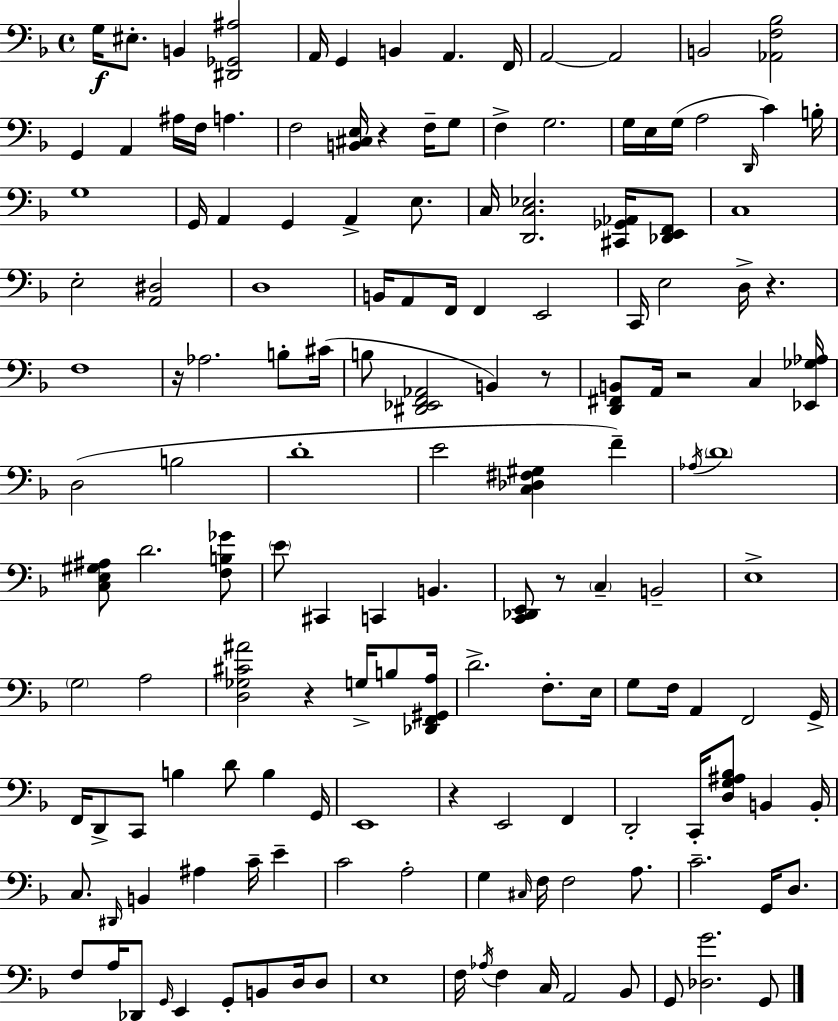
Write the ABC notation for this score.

X:1
T:
M:C
L:1/8
K:F clef=bass
!f!G,/2 .^E,3/2 =B,,2 [^D,,_G,,^A,]4 | A,,/2 G,,2 =B,,2 A,,3 F,,/2 | A,,4- A,,4 | =B,,4 [_A,,F,_B,]4 |
G,,2 A,,2 ^A,/2 F,/2 =A,3 | F,4 [=B,,^C,E,]/2 z2 !tenuto!F,/2 G, | !accent!F,2 G,6 | G,/2 E,/2 (G,/2 A,4 {D,,/2} C2) .=B,/2 |
G,8 | G,,/2 A,,2 G,,2 !accent!A,,2 E,3/2 | C,/2 [D,,C,_E,]6 [^C,,_G,,_A,,]/2 [_D,,=E,,F,,] | C,8 |
.E,4 [A,,^D,]4 | D,8 | =B,,/2 A,, F,,/2 F,,2 E,,4 | C,,/2 E,4 !accent!D,/2 z3 |
F,8 | z/2 _A,6 .=B, (^C/2 | =B, [^D,,_E,,F,,_A,,]4 =B,,2) z | [D,,^F,,=B,,] A,,/2 z4 C,2 [_E,,_G,_A,]/2 |
(D,4 =B,4 | .D8 | E4 [C,_D,^F,^G,]2 !tenuto!=F2) | {/_A,/2} D8 |
[C,E,^G,^A,] D6 [F,=B,_G] | E ^C,,2 =C,,2 =B,,3 | [C,,_D,,E,,] z !tenuto!C,2 !tenuto!=B,,4 | !accent!E,8 |
G,4 A,4 | [D,_G,^C^A]4 z2 !accent!=G,/2 =B, [_D,,F,,^G,,=A,]/2 | !accent!D6 .F,3/2 E,/2 | G, F,/2 A,,2 F,,4 !accent!G,,/2 |
F,,/2 !accent!D,, C,, =B,2 D =B,2 G,,/2 | E,,8 | z2 E,,4 F,,2 | .D,,4 .C,,/2 [D,G,^A,B,] =B,,2 .=B,,/2 |
C,3/2 {^D,,/2} =B,,2 ^A,2 !tenuto!C/2 !tenuto!E2 | C4 .A,4 | G,2 {^C,/2} F,/2 F,4 A,3/2 | !tenuto!C6 G,,/2 D,3/2 |
F, A,/2 _D,, {G,,/2} E,,2 .G,, =B,, =D,/2 =D, | E,8 | F,/2 {/_A,/2} F,2 C,/2 =A,,4 B,, | G,, [_D,G]6 G,, |]